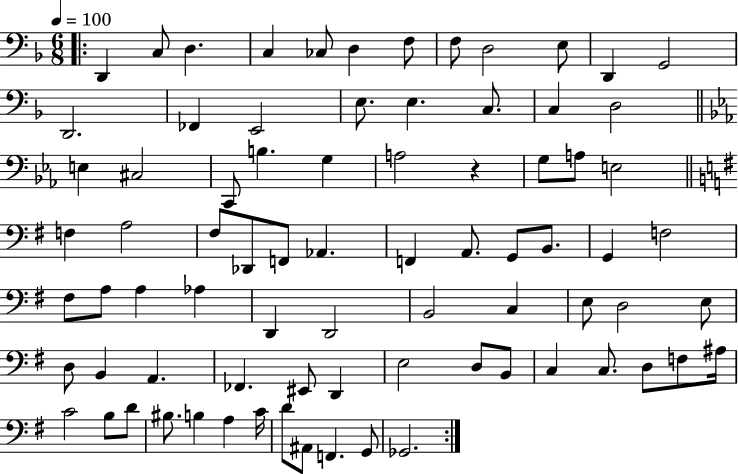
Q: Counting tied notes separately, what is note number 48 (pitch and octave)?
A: B2